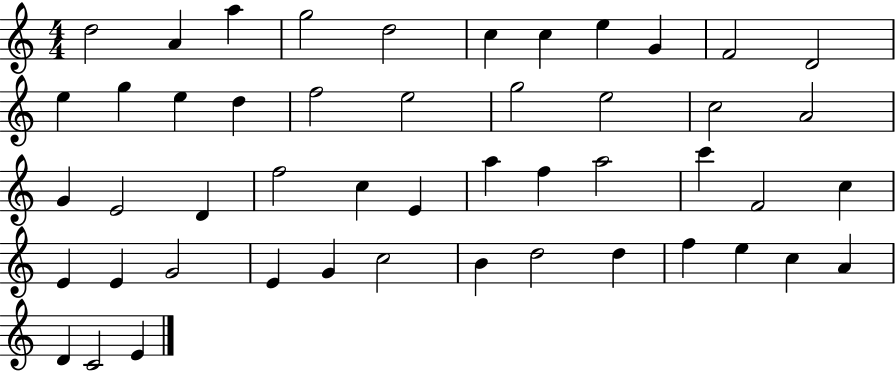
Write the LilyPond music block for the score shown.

{
  \clef treble
  \numericTimeSignature
  \time 4/4
  \key c \major
  d''2 a'4 a''4 | g''2 d''2 | c''4 c''4 e''4 g'4 | f'2 d'2 | \break e''4 g''4 e''4 d''4 | f''2 e''2 | g''2 e''2 | c''2 a'2 | \break g'4 e'2 d'4 | f''2 c''4 e'4 | a''4 f''4 a''2 | c'''4 f'2 c''4 | \break e'4 e'4 g'2 | e'4 g'4 c''2 | b'4 d''2 d''4 | f''4 e''4 c''4 a'4 | \break d'4 c'2 e'4 | \bar "|."
}